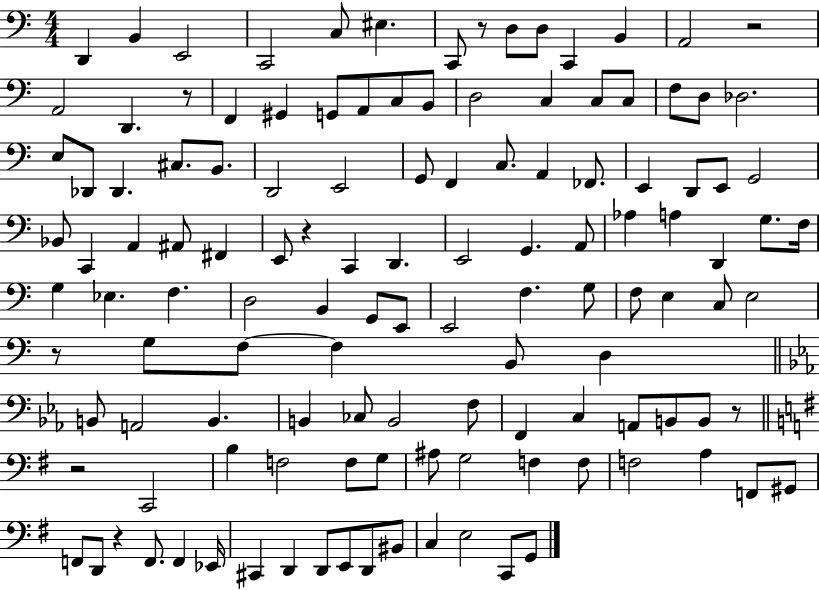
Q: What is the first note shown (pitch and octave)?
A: D2